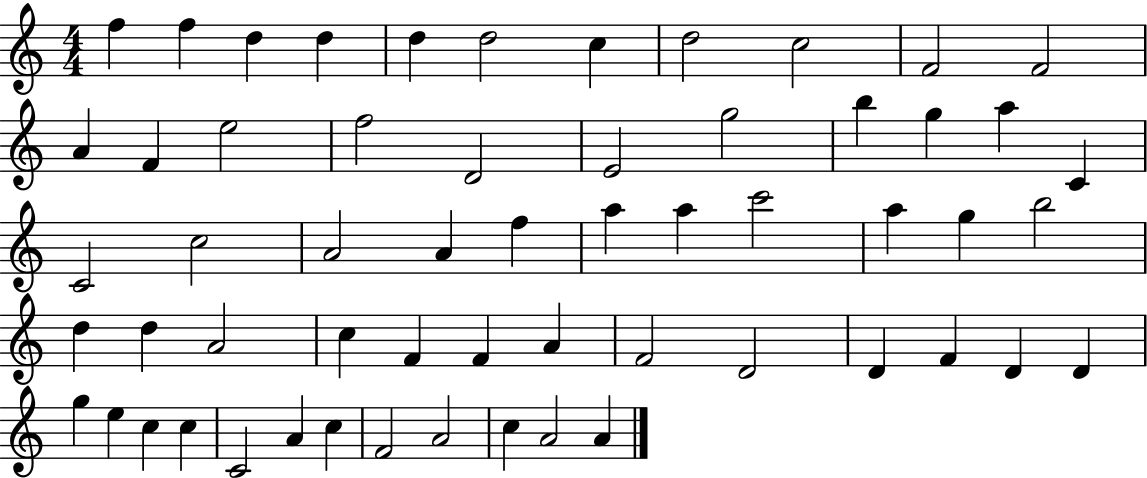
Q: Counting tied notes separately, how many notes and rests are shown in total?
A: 58